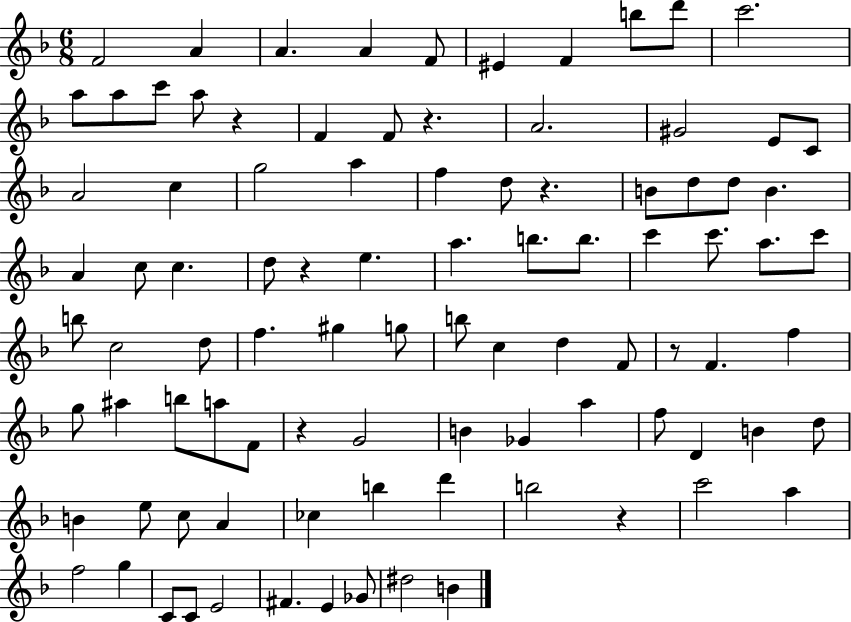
F4/h A4/q A4/q. A4/q F4/e E#4/q F4/q B5/e D6/e C6/h. A5/e A5/e C6/e A5/e R/q F4/q F4/e R/q. A4/h. G#4/h E4/e C4/e A4/h C5/q G5/h A5/q F5/q D5/e R/q. B4/e D5/e D5/e B4/q. A4/q C5/e C5/q. D5/e R/q E5/q. A5/q. B5/e. B5/e. C6/q C6/e. A5/e. C6/e B5/e C5/h D5/e F5/q. G#5/q G5/e B5/e C5/q D5/q F4/e R/e F4/q. F5/q G5/e A#5/q B5/e A5/e F4/e R/q G4/h B4/q Gb4/q A5/q F5/e D4/q B4/q D5/e B4/q E5/e C5/e A4/q Cb5/q B5/q D6/q B5/h R/q C6/h A5/q F5/h G5/q C4/e C4/e E4/h F#4/q. E4/q Gb4/e D#5/h B4/q